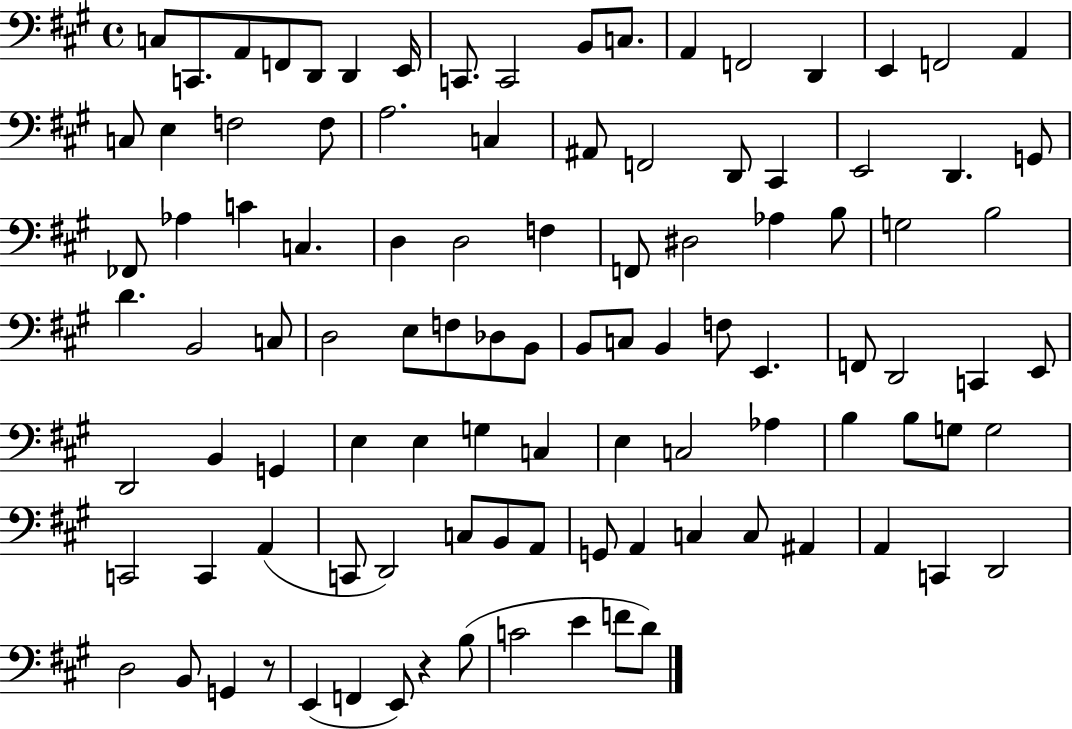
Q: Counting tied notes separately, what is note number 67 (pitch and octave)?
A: C3